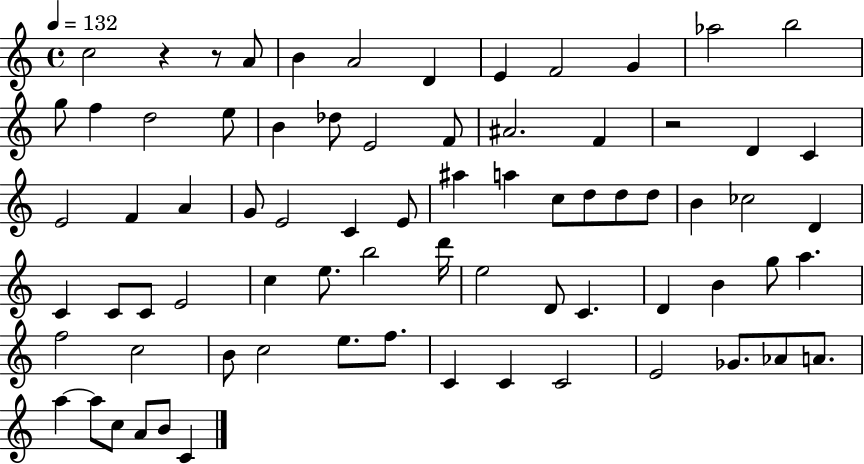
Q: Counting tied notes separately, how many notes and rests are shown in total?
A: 75